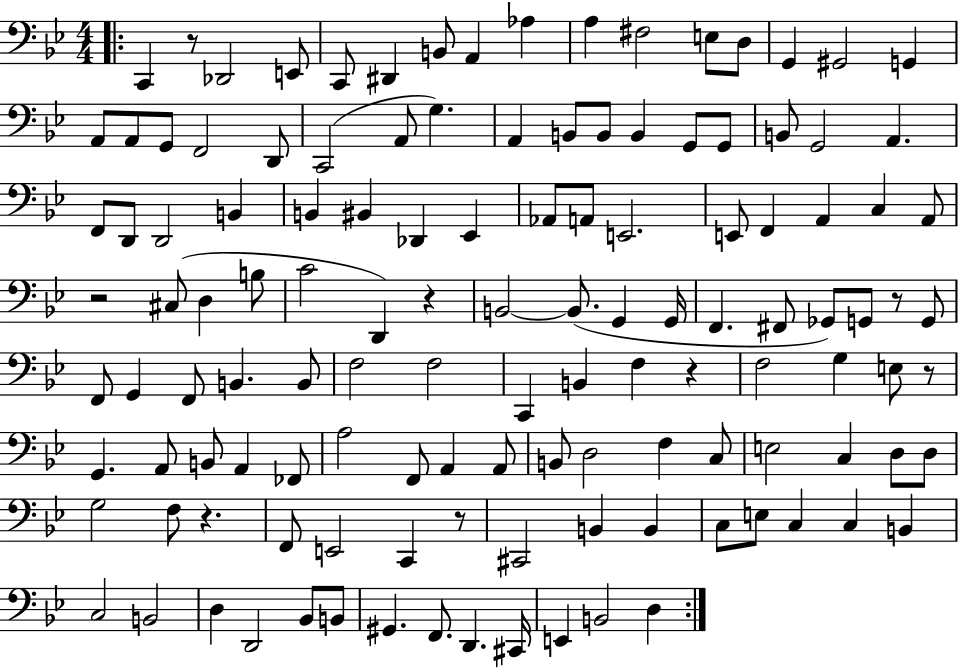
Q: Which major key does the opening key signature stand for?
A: Bb major